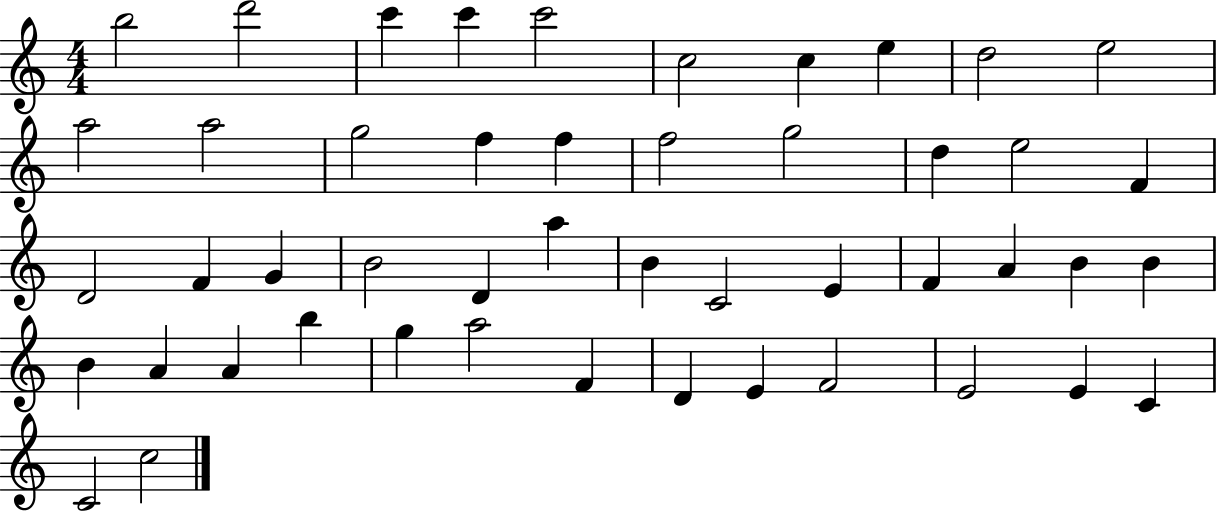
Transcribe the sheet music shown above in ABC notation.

X:1
T:
M:4/4
L:1/8
K:C
b4 d'4 | c'2 c'2 c'4 | c4 c2 e2 | d4 e4 |
a4 a4 | g4 f2 f2 | f4 g4 | d2 e4 F2 |
D4 F2 G2 | B4 D2 a2 | B2 C4 E2 | F2 A2 B2 B2 |
B2 A2 A2 b2 | g2 a4 F2 | D2 E2 F4 | E4 E2 C2 |
C4 c4 |]